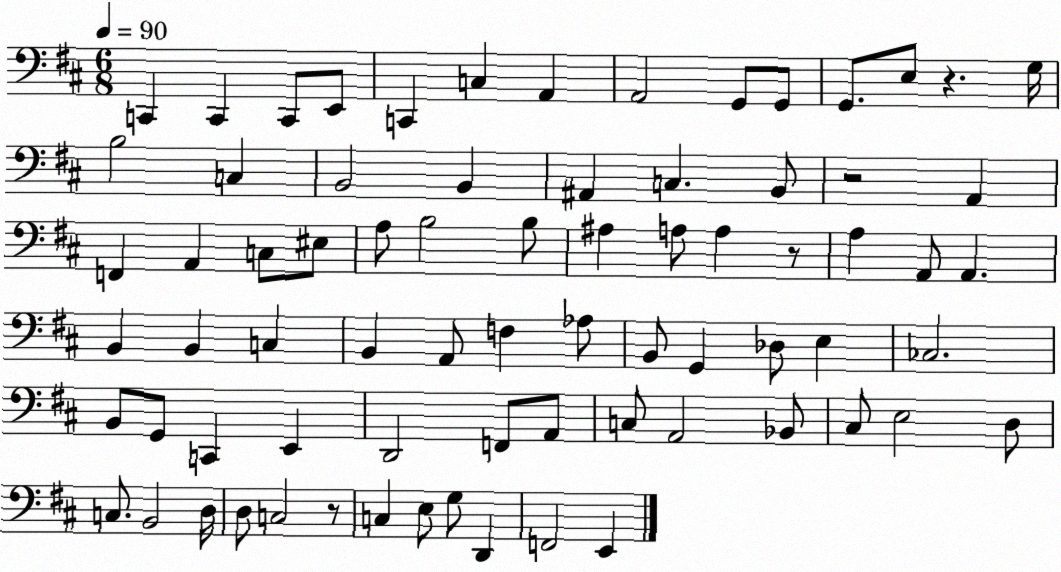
X:1
T:
M:6/8
L:1/8
Q:1/4=90
K:D clef=bass
=C,,2 =C,,2 =C,, E,, | =C,,2 =C,2 A,,2 | A,,4 G,, G,, | G,,3/2 E, z3 G,/2 |
B,4 =C,2 | B,,4 B,,2 | ^A,,2 =C,3 B,, | z4 A,,2 |
=F,,2 A,,2 =C, ^E, | A, B,4 B, | ^A,2 =A, =A,2 z | A,2 A,, A,,3 |
B,,2 B,,2 =C,2 | B,,2 A,, =F,2 _A, | B,, G,,2 _D, E,2 | _C,6 |
B,, G,, =C,,2 E,,2 | D,,4 =F,, A,, | =C, A,,4 _B,, | C, E,4 D, |
=C,3/2 B,,4 D,/2 | D, =C,4 z | =C,2 E, G, D,,2 | =F,,4 E,,2 |]